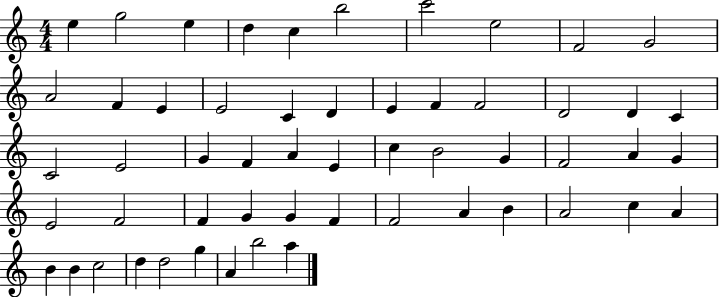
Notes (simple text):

E5/q G5/h E5/q D5/q C5/q B5/h C6/h E5/h F4/h G4/h A4/h F4/q E4/q E4/h C4/q D4/q E4/q F4/q F4/h D4/h D4/q C4/q C4/h E4/h G4/q F4/q A4/q E4/q C5/q B4/h G4/q F4/h A4/q G4/q E4/h F4/h F4/q G4/q G4/q F4/q F4/h A4/q B4/q A4/h C5/q A4/q B4/q B4/q C5/h D5/q D5/h G5/q A4/q B5/h A5/q